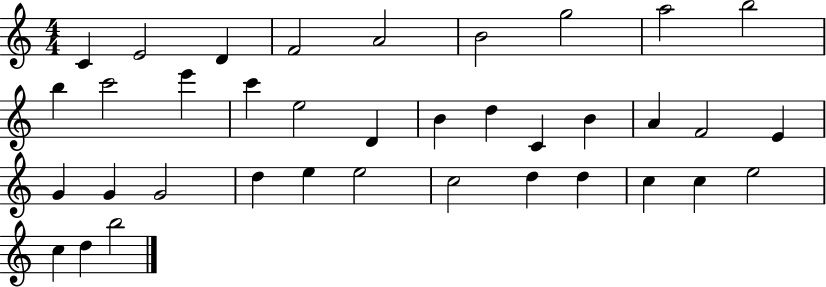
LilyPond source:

{
  \clef treble
  \numericTimeSignature
  \time 4/4
  \key c \major
  c'4 e'2 d'4 | f'2 a'2 | b'2 g''2 | a''2 b''2 | \break b''4 c'''2 e'''4 | c'''4 e''2 d'4 | b'4 d''4 c'4 b'4 | a'4 f'2 e'4 | \break g'4 g'4 g'2 | d''4 e''4 e''2 | c''2 d''4 d''4 | c''4 c''4 e''2 | \break c''4 d''4 b''2 | \bar "|."
}